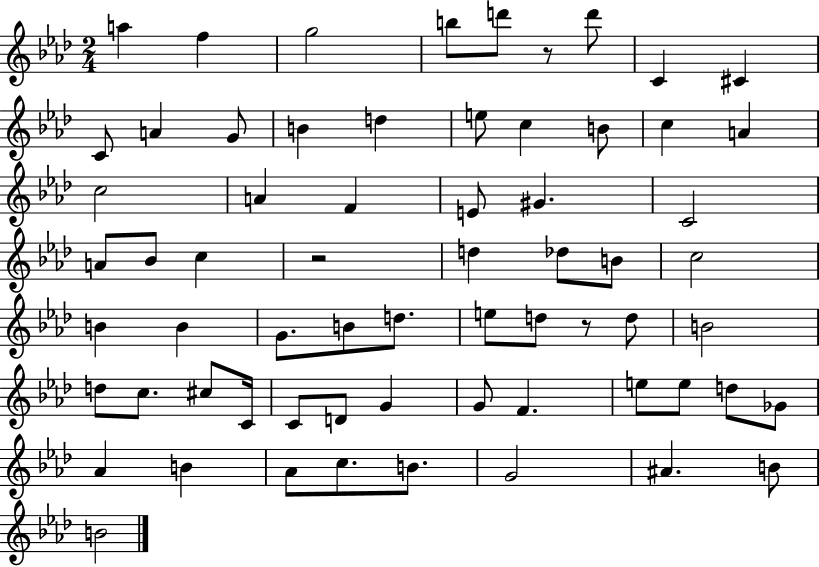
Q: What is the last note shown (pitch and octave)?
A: B4